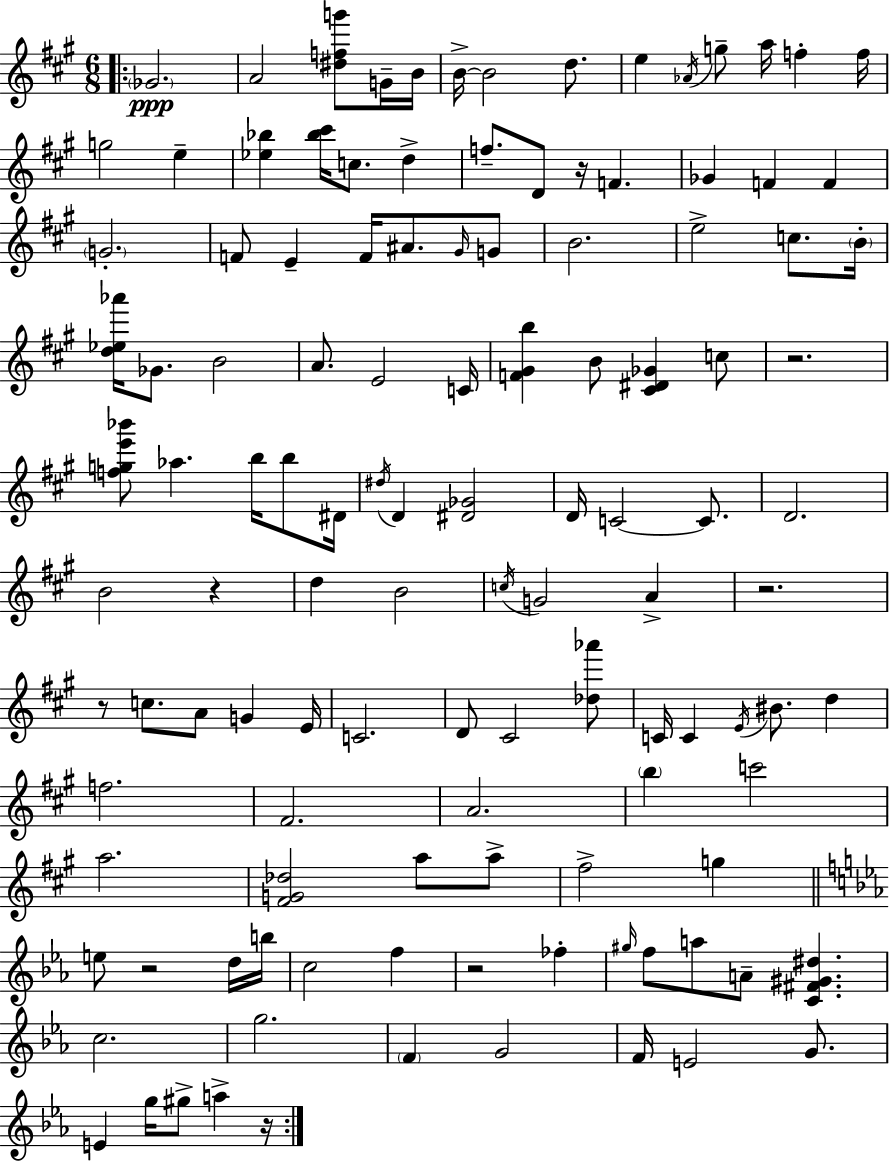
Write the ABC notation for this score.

X:1
T:
M:6/8
L:1/8
K:A
|: !ppp!_G6 | A4 [^d=f=g'] !tenuto!=G/2 B/2 | !accent!B/2- B4 d3/2 | e2 {/_A/2} !tenuto!=g =a/2 .=f2 =f/2 |
=g4 !tenuto!e2 | [_e_b]2 [_bc']/2 =c3/2 !accent!d2 | !tenuto!=f3/2 D z/2 =F3 | _G2 =F2 =F2 |
.=G6 | =F !tenuto!E2 =F/2 ^A3/2 {G/2} =G | B6 | !accent!e4 =c3/2 .B/2 |
[d_e_a']/2 _G3/2 B4 | A3/2 E4 =C/2 | [=FGb]2 B [C^D_G]2 =c | z6 |
[=f=ge'_b'] _a3 =b/2 =b ^D/2 | {/^d/2} =D2 [^D_G]4 | D/2 =C4- =C3/2 | D6 |
B4 z2 | d2 B4 | {/=c/2} =G4 !accent!A2 | z6 |
z =c3/2 A =G2 E/2 | =C6 | D C4 [_d_a'] | =C/2 =C2 {/E/2} ^B3/2 d2 |
=f6 | F6 | A6 | b2 =c'4 |
a6 | [F=G_d]4 a !accent!a | !accent!f4 =g2 ||
K:Eb
=e z4 d/2 =b/2 | c4 f2 | z4 ._f2 | {^g/2} f =a !tenuto!=A [C^F^G^d]3 |
c6 | g6 | F2 G4 | F/2 =E4 G3/2 |
=E2 g/2 !accent!^g !accent!=a2 z/2 :|